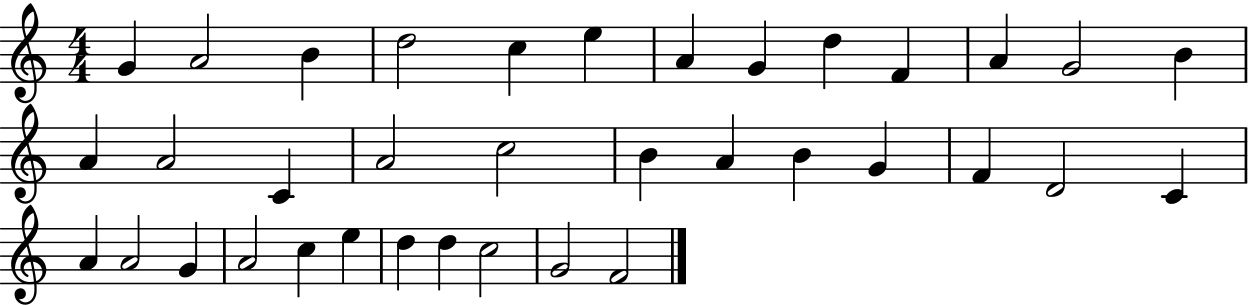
G4/q A4/h B4/q D5/h C5/q E5/q A4/q G4/q D5/q F4/q A4/q G4/h B4/q A4/q A4/h C4/q A4/h C5/h B4/q A4/q B4/q G4/q F4/q D4/h C4/q A4/q A4/h G4/q A4/h C5/q E5/q D5/q D5/q C5/h G4/h F4/h